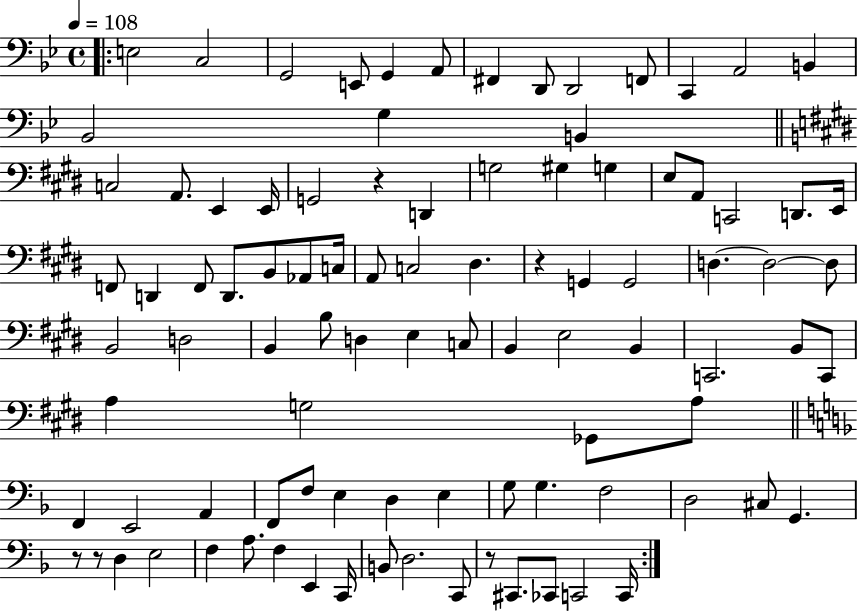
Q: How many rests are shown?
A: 5